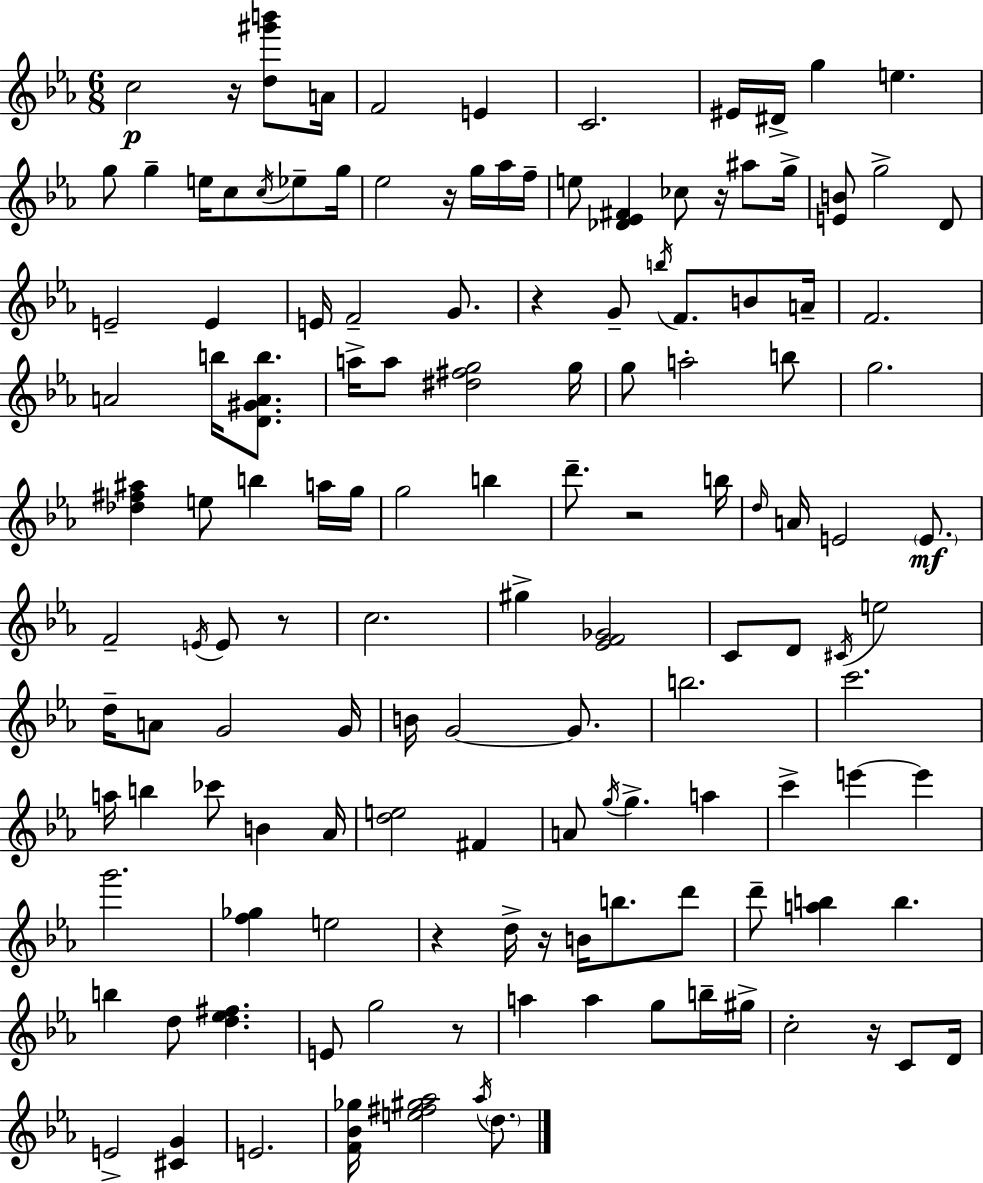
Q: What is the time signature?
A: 6/8